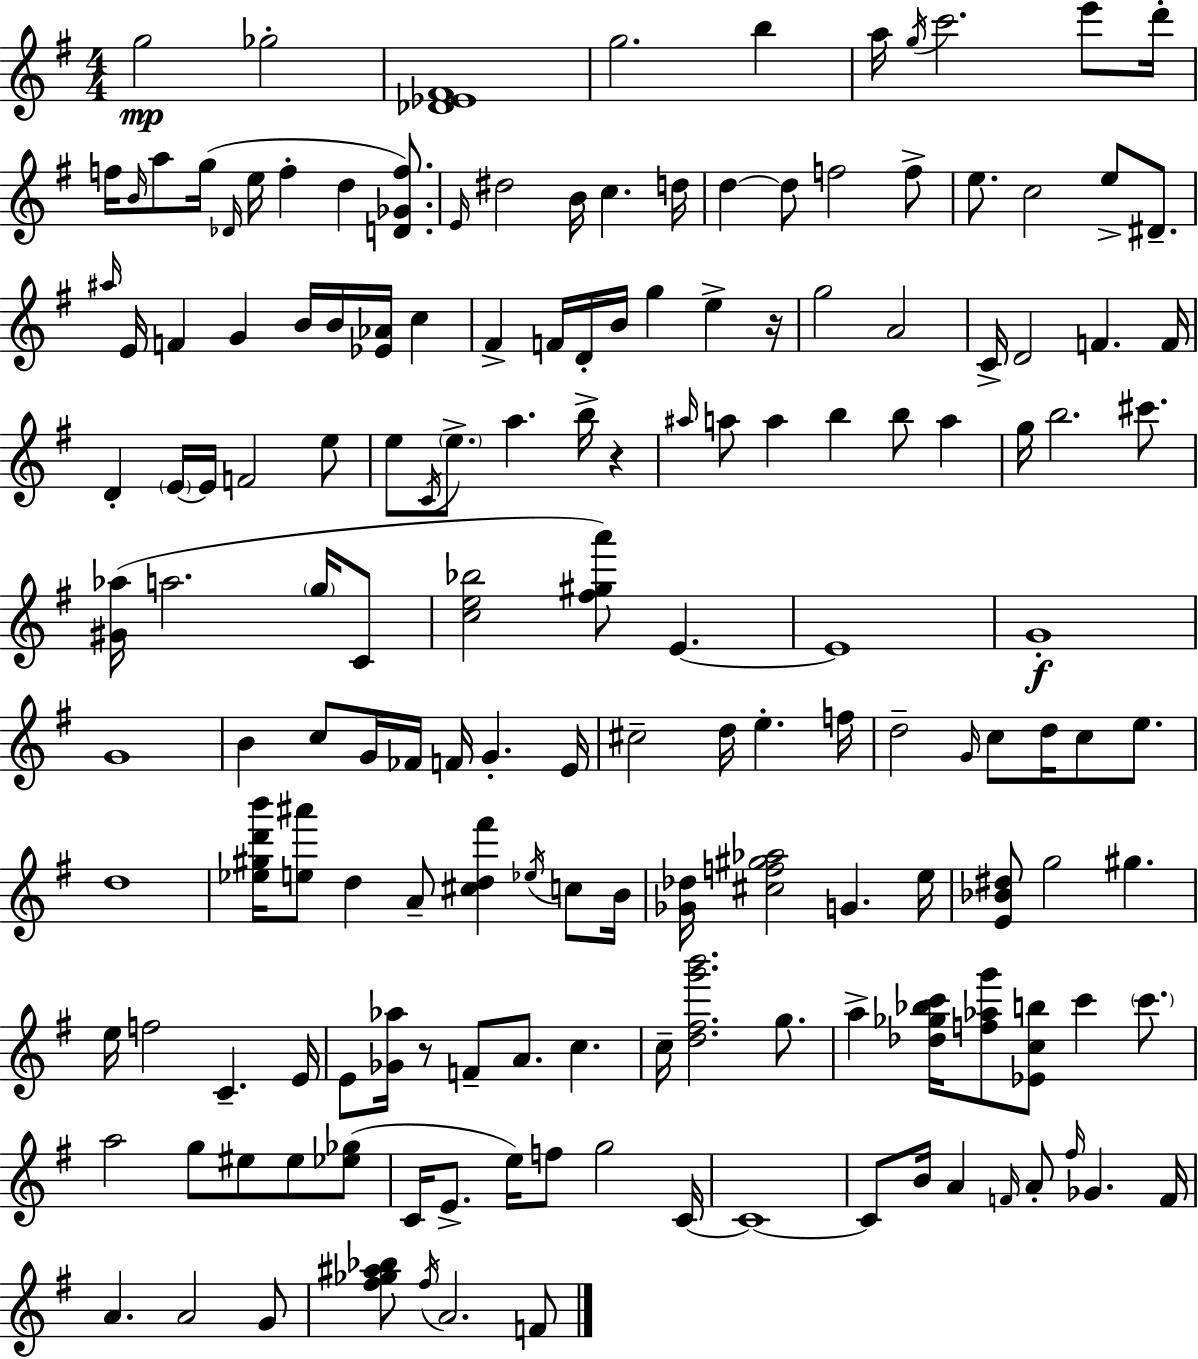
{
  \clef treble
  \numericTimeSignature
  \time 4/4
  \key e \minor
  g''2\mp ges''2-. | <des' ees' fis'>1 | g''2. b''4 | a''16 \acciaccatura { g''16 } c'''2. e'''8 d'''16-. | \break f''16 \grace { b'16 } a''8 g''16( \grace { des'16 } e''16 f''4-. d''4 <d' ges' f''>8.) | \grace { e'16 } dis''2 b'16 c''4. d''16 | d''4~ d''8 f''2 f''8-> | e''8. c''2 e''8-> dis'8.-- | \break \grace { ais''16 } e'16 f'4 g'4 b'16 b'16 <ees' aes'>16 c''4 | fis'4-> f'16 d'16-. b'16 g''4 e''4-> r16 | g''2 a'2 | c'16-> d'2 f'4. f'16 | \break d'4-. \parenthesize e'16~ e'16 f'2 e''8 | e''8 \acciaccatura { c'16 } \parenthesize e''8.-> a''4. b''16-> r4 | \grace { ais''16 } a''8 a''4 b''4 b''8 a''4 | g''16 b''2. cis'''8. | \break <gis' aes''>16( a''2. \parenthesize g''16 c'8 | <c'' e'' bes''>2 <fis'' gis'' a'''>8) e'4.~ | e'1 | g'1-.\f | \break g'1 | b'4 c''8 g'16 fes'16 f'16 g'4.-. e'16 | cis''2-- d''16 e''4.-. f''16 | d''2-- \grace { g'16 } c''8 d''16 c''8 e''8. | \break d''1 | <ees'' gis'' d''' b'''>16 <e'' ais'''>8 d''4 a'8-- <cis'' d'' fis'''>4 \acciaccatura { ees''16 } c''8 b'16 | <ges' des''>16 <cis'' f'' gis'' aes''>2 g'4. e''16 | <e' bes' dis''>8 g''2 gis''4. | \break e''16 f''2 c'4.-- e'16 | e'8 <ges' aes''>16 r8 f'8-- a'8. c''4. | c''16-- <d'' fis'' g''' b'''>2. g''8. | a''4-> <des'' ges'' bes'' c'''>16 <f'' aes'' g'''>8 <ees' c'' b''>8 c'''4 \parenthesize c'''8. | \break a''2 g''8 eis''8 eis''8 <ees'' ges''>8( | c'16 e'8.-> e''16) f''8 g''2 c'16~ | c'1~ | c'8 b'16 a'4 \grace { f'16 } a'8-. \grace { fis''16 } ges'4. f'16 | \break a'4. a'2 g'8 | <fis'' ges'' ais'' bes''>8 \acciaccatura { fis''16 } a'2. f'8 | \bar "|."
}